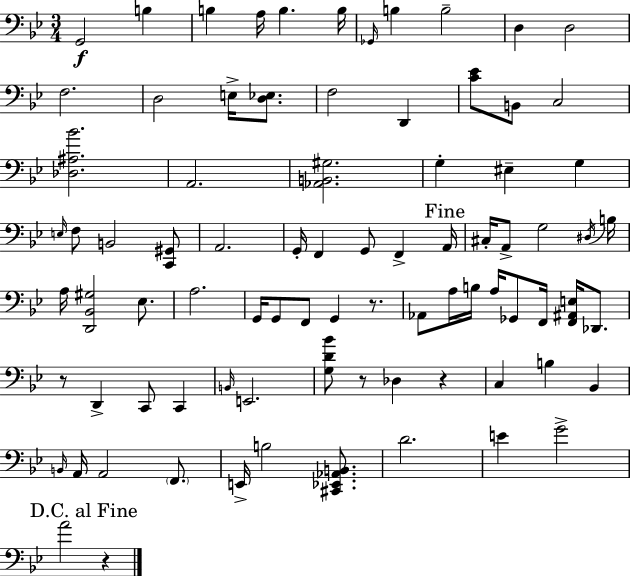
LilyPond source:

{
  \clef bass
  \numericTimeSignature
  \time 3/4
  \key g \minor
  g,2\f b4 | b4 a16 b4. b16 | \grace { ges,16 } b4 b2-- | d4 d2 | \break f2. | d2 e16-> <d ees>8. | f2 d,4 | <c' ees'>8 b,8 c2 | \break <des ais bes'>2. | a,2. | <aes, b, gis>2. | g4-. eis4-- g4 | \break \grace { e16 } f8 b,2 <c, gis,>8 | a,2. | g,16-. f,4 g,8 f,4-> a,16 | \once \override Score.RehearsalMark.break-visibility = #begin-of-line-invisible \once \override Score.RehearsalMark.self-alignment-X = #RIGHT \mark "Fine" cis16-. a,8-> g2 \acciaccatura { dis16 } b16 | \break a16 <d, bes, gis>2 ees8. | a2. | g,16 g,8 f,8 g,4 r8. | aes,8 a16 b16 a16 ges,8 f,16 <f, ais, e>16 des,8. | \break r8 d,4-> c,8 c,4 | \grace { b,16 } e,2. | <g d' bes'>8 r8 des4 r4 | c4 b4 bes,4 | \break \grace { b,16 } a,16 a,2 \parenthesize f,8. | e,16-> b2 <cis, ees, aes, b,>8. | d'2. | e'4 g'2-> | \break a'2 r4 | \once \override Score.RehearsalMark.break-visibility = #begin-of-line-invisible \once \override Score.RehearsalMark.self-alignment-X = #RIGHT \mark "D.C. al Fine" \bar "|."
}